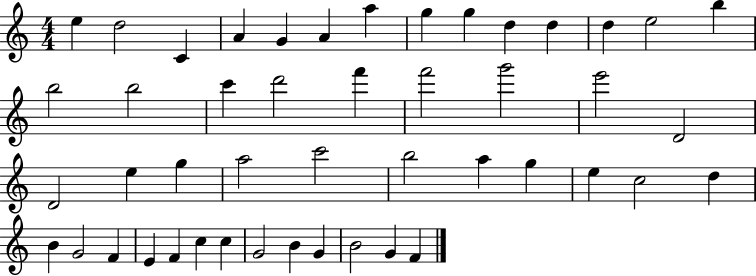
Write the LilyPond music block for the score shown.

{
  \clef treble
  \numericTimeSignature
  \time 4/4
  \key c \major
  e''4 d''2 c'4 | a'4 g'4 a'4 a''4 | g''4 g''4 d''4 d''4 | d''4 e''2 b''4 | \break b''2 b''2 | c'''4 d'''2 f'''4 | f'''2 g'''2 | e'''2 d'2 | \break d'2 e''4 g''4 | a''2 c'''2 | b''2 a''4 g''4 | e''4 c''2 d''4 | \break b'4 g'2 f'4 | e'4 f'4 c''4 c''4 | g'2 b'4 g'4 | b'2 g'4 f'4 | \break \bar "|."
}